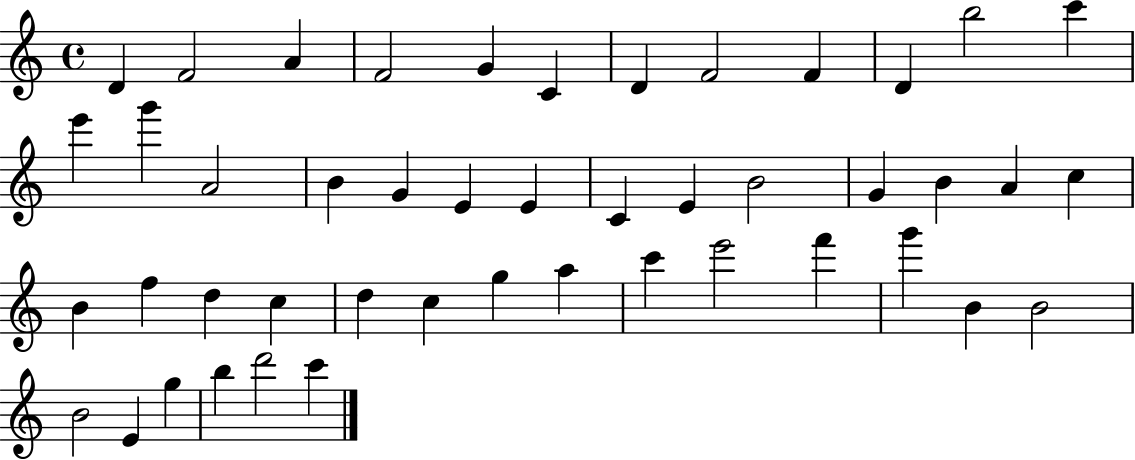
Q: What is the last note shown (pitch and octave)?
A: C6